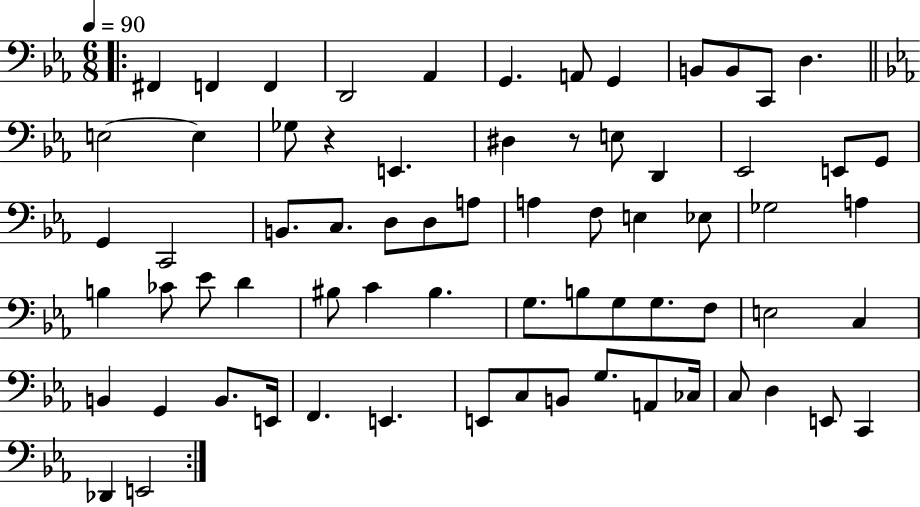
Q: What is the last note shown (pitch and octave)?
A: E2